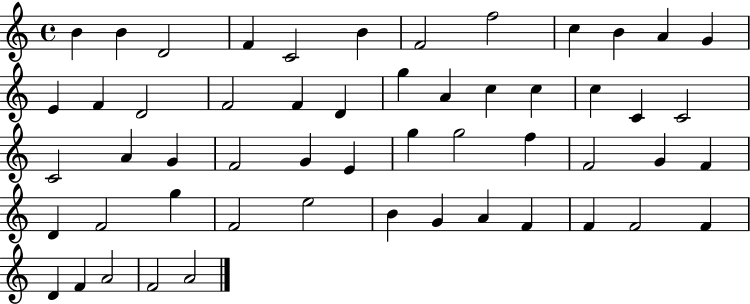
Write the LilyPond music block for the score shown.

{
  \clef treble
  \time 4/4
  \defaultTimeSignature
  \key c \major
  b'4 b'4 d'2 | f'4 c'2 b'4 | f'2 f''2 | c''4 b'4 a'4 g'4 | \break e'4 f'4 d'2 | f'2 f'4 d'4 | g''4 a'4 c''4 c''4 | c''4 c'4 c'2 | \break c'2 a'4 g'4 | f'2 g'4 e'4 | g''4 g''2 f''4 | f'2 g'4 f'4 | \break d'4 f'2 g''4 | f'2 e''2 | b'4 g'4 a'4 f'4 | f'4 f'2 f'4 | \break d'4 f'4 a'2 | f'2 a'2 | \bar "|."
}